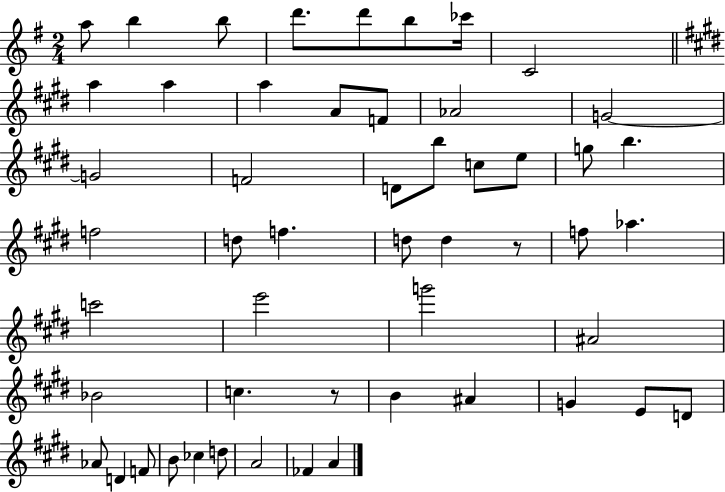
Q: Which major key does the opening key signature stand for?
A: G major